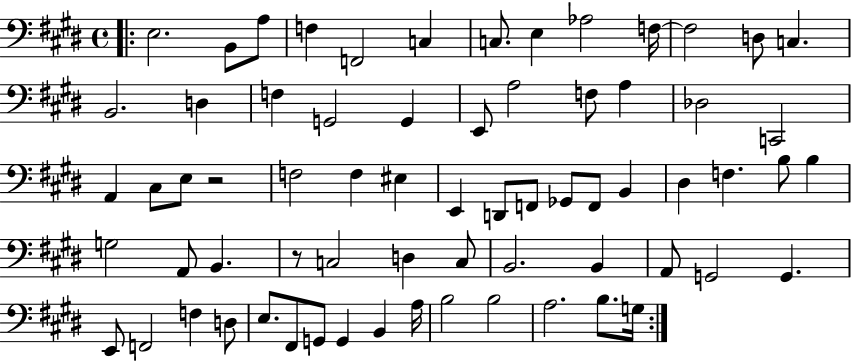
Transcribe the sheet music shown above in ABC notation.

X:1
T:
M:C
L:1/8
K:E clef=bass
|: E,6 B,, A, | =F,2 =F,,4 =C,2 | =C,3/2 E,2 _A,4 =F,/2- | =F,4 =D, =C,3 |
B,,6 =D,2 | =F,2 =G,,4 =G,,2 | E,, A,4 =F, A,2 | _D,4 =C,,4 |
A,,2 C, E, z4 | =F,4 =F,2 ^E,2 | E,,2 =D,, =F,, _G,, =F,, B,,2 | D,2 =F,3 B, B,2 |
=G,4 A,, B,,3 | z =C,4 =D,2 =C, | B,,6 B,,2 | A,, =G,,4 =G,,3 |
E,, =F,,4 =F,2 =D, | E,3/2 F,, =G,, =G,,2 B,,2 A,/2 | B,4 B,4 | A,6 B,3/2 =G,/2 :|